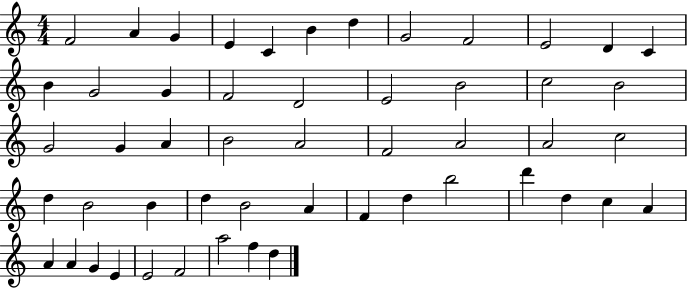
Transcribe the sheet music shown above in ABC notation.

X:1
T:
M:4/4
L:1/8
K:C
F4 A2 G2 | E2 C2 B2 d2 | G4 F4 | E4 D2 C2 |
B2 G4 G2 | F4 D4 | E4 B4 | c4 B4 |
G4 G2 A2 | B4 A4 | F4 A4 | A4 c4 |
d2 B4 B2 | d2 B4 A2 | F2 d2 b4 | d'2 d2 c2 A2 |
A2 A2 G2 E2 | E4 F4 | a4 f2 d2 |]